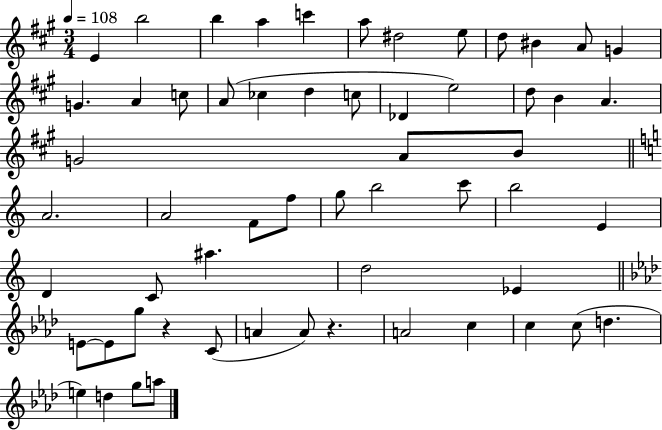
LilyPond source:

{
  \clef treble
  \numericTimeSignature
  \time 3/4
  \key a \major
  \tempo 4 = 108
  e'4 b''2 | b''4 a''4 c'''4 | a''8 dis''2 e''8 | d''8 bis'4 a'8 g'4 | \break g'4. a'4 c''8 | a'8( ces''4 d''4 c''8 | des'4 e''2) | d''8 b'4 a'4. | \break g'2 a'8 b'8 | \bar "||" \break \key c \major a'2. | a'2 f'8 f''8 | g''8 b''2 c'''8 | b''2 e'4 | \break d'4 c'8 ais''4. | d''2 ees'4 | \bar "||" \break \key aes \major e'8~ e'8 g''8 r4 c'8( | a'4 a'8) r4. | a'2 c''4 | c''4 c''8( d''4. | \break e''4) d''4 g''8 a''8 | \bar "|."
}